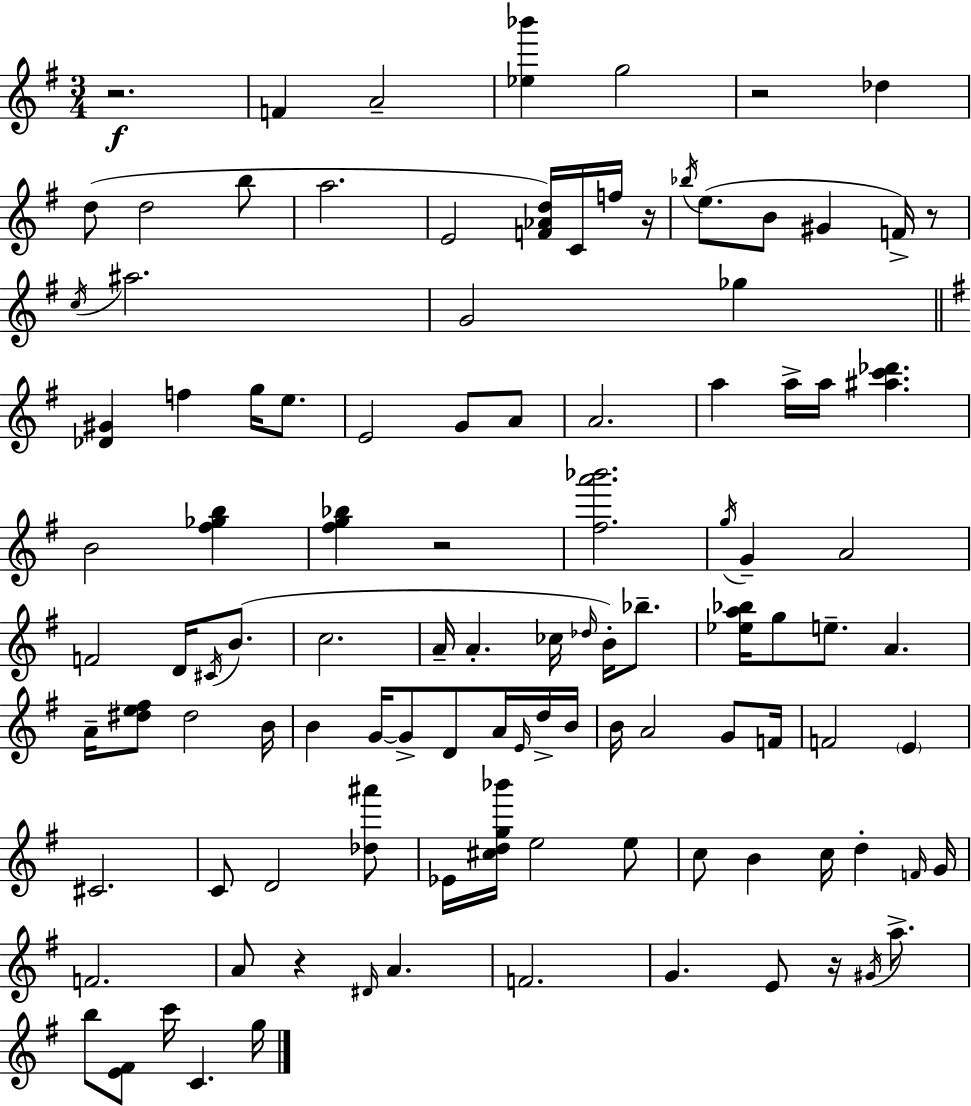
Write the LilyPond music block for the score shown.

{
  \clef treble
  \numericTimeSignature
  \time 3/4
  \key e \minor
  r2.\f | f'4 a'2-- | <ees'' bes'''>4 g''2 | r2 des''4 | \break d''8( d''2 b''8 | a''2. | e'2 <f' aes' d''>16) c'16 f''16 r16 | \acciaccatura { bes''16 } e''8.( b'8 gis'4 f'16->) r8 | \break \acciaccatura { c''16 } ais''2. | g'2 ges''4 | \bar "||" \break \key g \major <des' gis'>4 f''4 g''16 e''8. | e'2 g'8 a'8 | a'2. | a''4 a''16-> a''16 <ais'' c''' des'''>4. | \break b'2 <fis'' ges'' b''>4 | <fis'' g'' bes''>4 r2 | <fis'' a''' bes'''>2. | \acciaccatura { g''16 } g'4-- a'2 | \break f'2 d'16 \acciaccatura { cis'16 } b'8.( | c''2. | a'16-- a'4.-. ces''16 \grace { des''16 }) b'16-. bes''8.-- | <ees'' a'' bes''>16 g''8 e''8.-- a'4. | \break a'16-- <dis'' e'' fis''>8 dis''2 b'16 | b'4 g'16~ g'8-> d'8 a'16 \grace { e'16 } d''16-> b'16 | b'16 a'2 g'8 f'16 | f'2 \parenthesize e'4 | \break cis'2. | c'8 d'2 <des'' ais'''>8 | ees'16 <cis'' d'' g'' bes'''>16 e''2 e''8 | c''8 b'4 c''16 d''4-. \grace { f'16 } g'16 | \break f'2. | a'8 r4 \grace { dis'16 } a'4. | f'2. | g'4. e'8 r16 \acciaccatura { gis'16 } a''8.-> | \break b''8 <e' fis'>8 c'''16 c'4. g''16 | \bar "|."
}